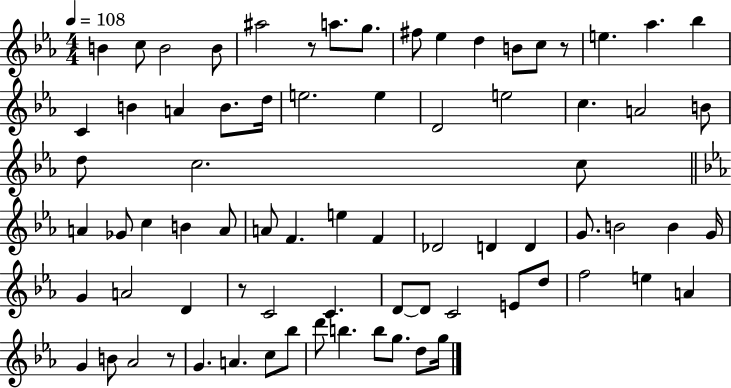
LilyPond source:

{
  \clef treble
  \numericTimeSignature
  \time 4/4
  \key ees \major
  \tempo 4 = 108
  b'4 c''8 b'2 b'8 | ais''2 r8 a''8. g''8. | fis''8 ees''4 d''4 b'8 c''8 r8 | e''4. aes''4. bes''4 | \break c'4 b'4 a'4 b'8. d''16 | e''2. e''4 | d'2 e''2 | c''4. a'2 b'8 | \break d''8 c''2. c''8 | \bar "||" \break \key ees \major a'4 ges'8 c''4 b'4 a'8 | a'8 f'4. e''4 f'4 | des'2 d'4 d'4 | g'8. b'2 b'4 g'16 | \break g'4 a'2 d'4 | r8 c'2 c'4. | d'8~ d'8 c'2 e'8 d''8 | f''2 e''4 a'4 | \break g'4 b'8 aes'2 r8 | g'4. a'4. c''8 bes''8 | d'''8 b''4. b''8 g''8. d''8 g''16 | \bar "|."
}